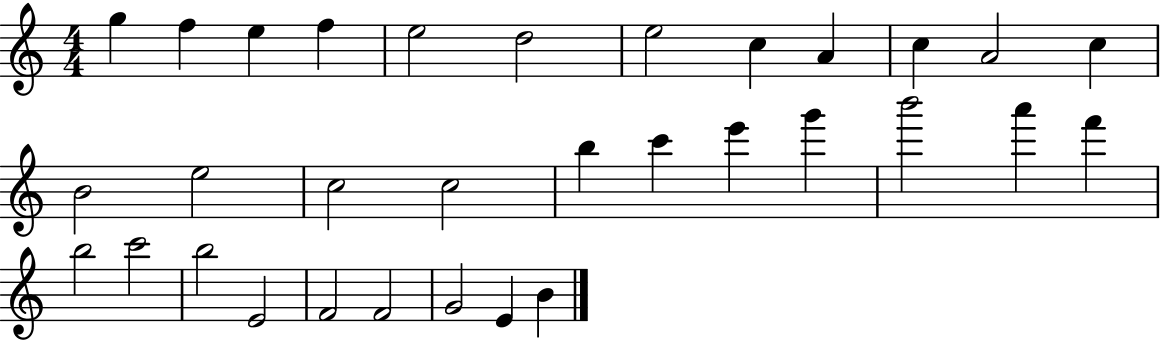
X:1
T:
M:4/4
L:1/8
K:C
g2 f2 e2 f2 | e4 d4 | e4 c2 A2 | c2 A4 c2 |
B4 e4 | c4 c4 | b2 c'2 e'2 g'2 | b'4 a'2 f'2 |
b4 c'4 | b4 E4 | F4 F4 | G4 E2 B2 |]